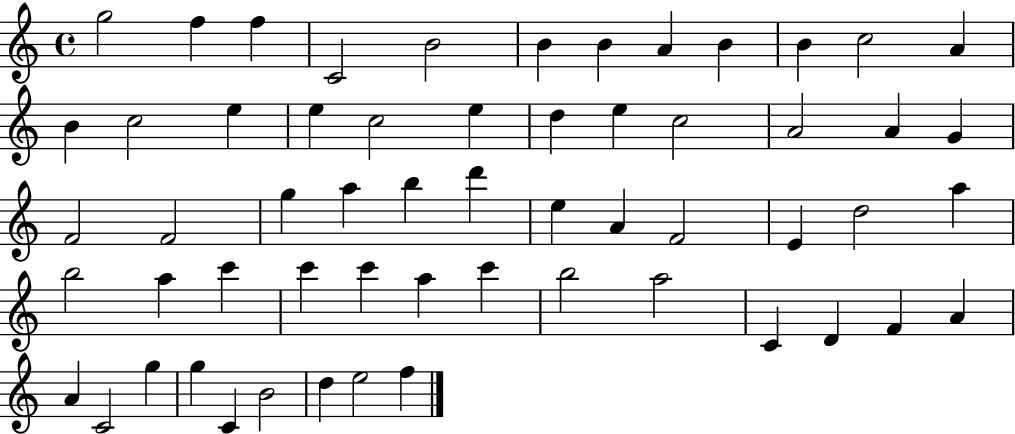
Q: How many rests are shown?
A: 0